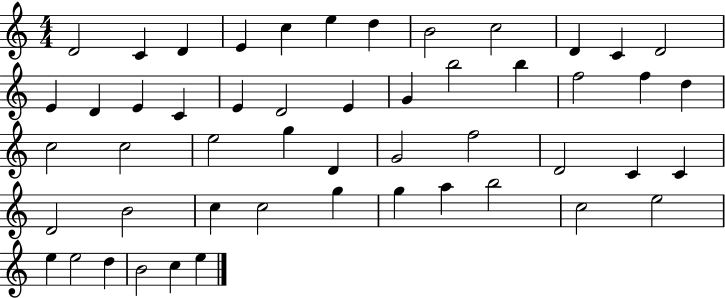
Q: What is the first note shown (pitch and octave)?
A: D4